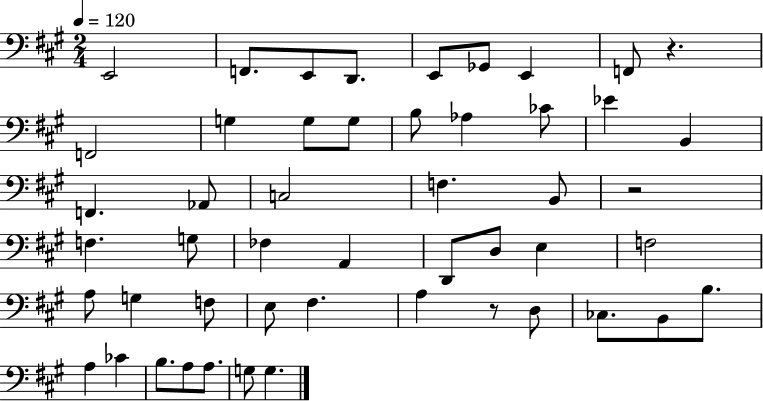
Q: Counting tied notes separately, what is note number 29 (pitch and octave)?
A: E3